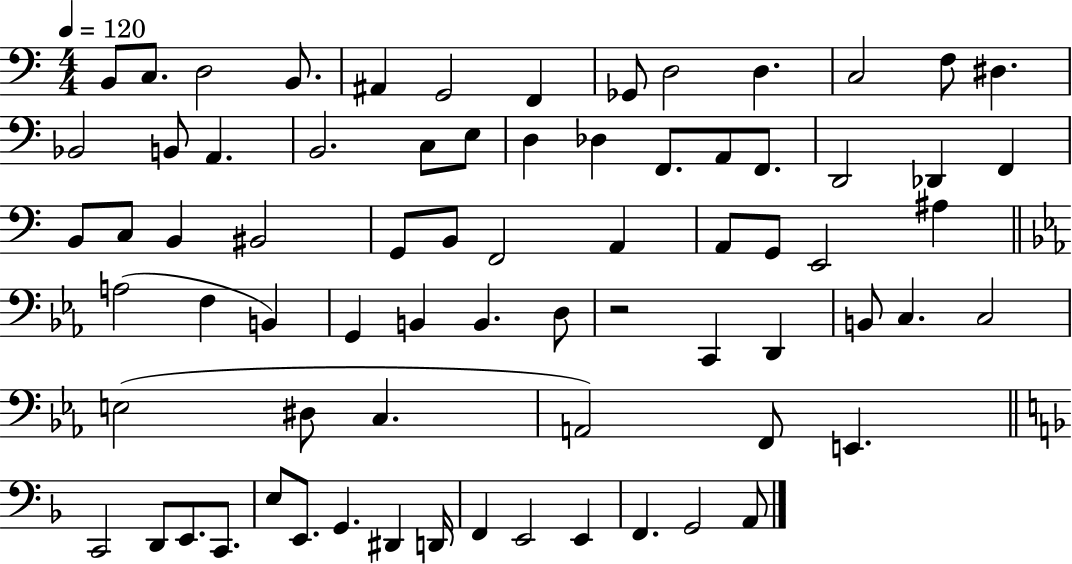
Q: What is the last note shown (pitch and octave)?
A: A2